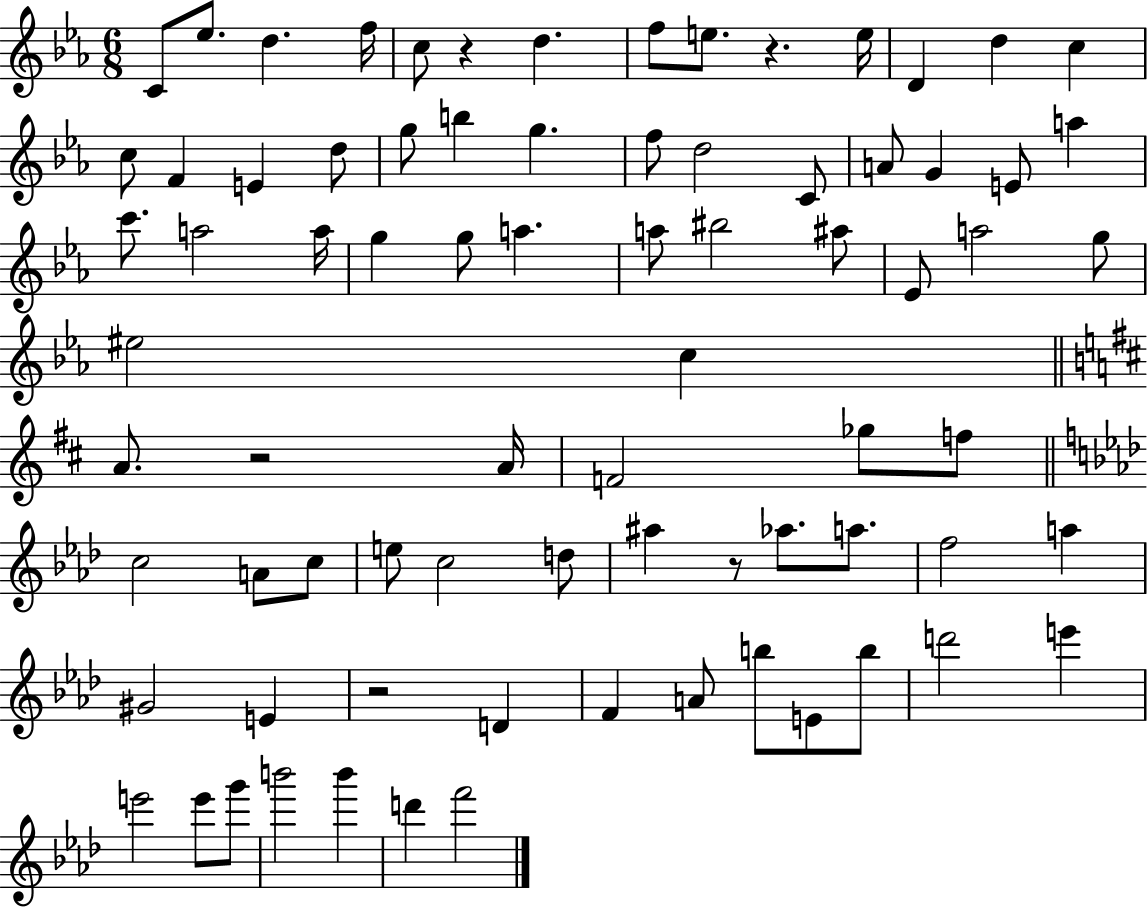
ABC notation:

X:1
T:
M:6/8
L:1/8
K:Eb
C e3/2 d3 f/2 | c z2 d3 | f =e3/2 z3 =e/2 | D2 d2 c2 |
c F2 =E2 d | g =b2 g3 | f d4 C | =A G2 =E =a2 |
c'3/2 =a4 =a/2 | g2 g =a3 | =a ^b4 ^a | E =a4 g |
^e4 c2 ||
K:D
A3/2 z4 A/2 | =F4 _g =f ||
K:Fm
c4 =A c | =e c4 =d | ^a2 z _a3/2 =a3/2 | f4 =a2 |
^G4 =E2 | z4 =D2 | F2 =A =b =E =b | =d'4 =e'2 |
=e'4 =e' g' | =b'4 =b'2 | =d'2 f'4 |]